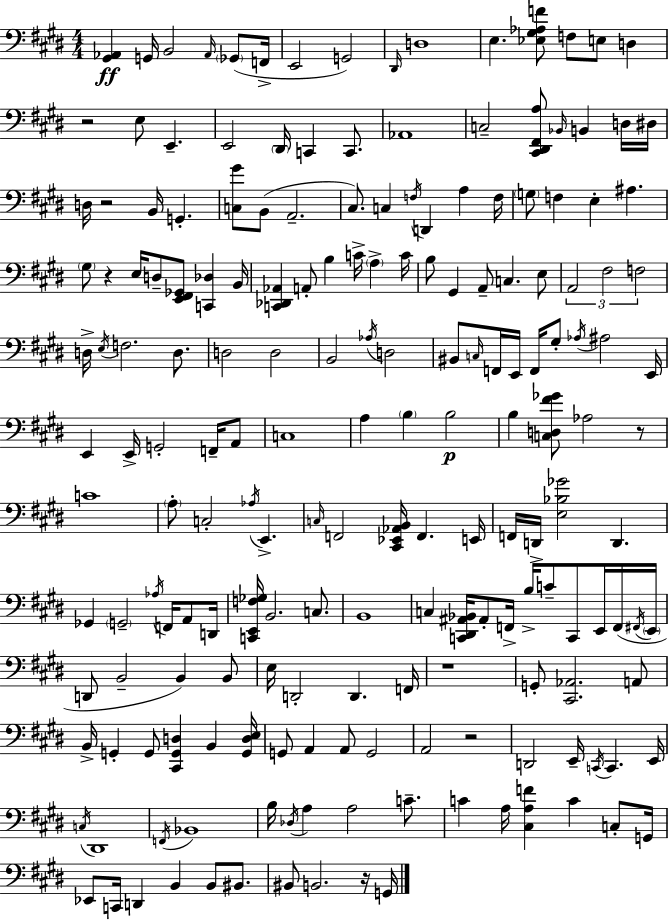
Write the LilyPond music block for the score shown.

{
  \clef bass
  \numericTimeSignature
  \time 4/4
  \key e \major
  <gis, aes,>4\ff g,16 b,2 \grace { aes,16 } \parenthesize ges,8( f,16-> | e,2 g,2) | \grace { dis,16 } d1 | e4. <ees gis aes f'>8 f8 e8 d4 | \break r2 e8 e,4.-- | e,2 \parenthesize dis,16 c,4 c,8. | aes,1 | c2-- <cis, dis, fis, a>8 \grace { bes,16 } b,4 d16 dis16 | \break d16 r2 b,16 g,4.-. | <c gis'>8 b,8( a,2.-- | cis8.) c4 \acciaccatura { f16 } d,4 a4 f16 | \parenthesize g8 f4 e4-. ais4. | \break \parenthesize gis8 r4 e16 d8-- <e, fis, ges,>8 <c, des>4 b,16 | <c, des, aes,>4 a,8-. b4 c'16-> \parenthesize a4-> c'16 | b8 gis,4 a,8-- c4. e8 | \tuplet 3/2 { a,2 fis2 f2 } | \break d16-> \acciaccatura { e16 } f2. d8. | d2 d2 | b,2 \acciaccatura { aes16 } d2 | bis,8 \grace { c16 } f,16 e,16 f,16 gis8-. \acciaccatura { aes16 } ais2 e,16 | \break e,4 e,16-> g,2-. f,16-- a,8 | c1 | a4 \parenthesize b4 b2\p | b4 <c d fis' ges'>8 aes2 r8 | \break c'1 | \parenthesize a8-. c2-. \acciaccatura { aes16 } e,4.-> | \grace { c16 } f,2 <cis, ees, aes, b,>16 f,4. e,16 | f,16 d,16-> <e bes ges'>2 d,4. | \break ges,4 \parenthesize g,2-- \acciaccatura { aes16 } f,16 a,8 d,16 | <c, e, f ges>16 b,2. c8. | b,1 | c4 <c, dis, ais, bes,>16 ais,8-. f,16-> b16-> c'8-- c,8 e,16 f,16( \acciaccatura { fis,16 } \parenthesize e,16 | \break d,8 b,2-- b,4) b,8 | e16 d,2-. d,4. f,16 | r1 | g,8-. <cis, aes,>2. a,8 | \break b,16-> g,4-. g,8 <cis, g, d>4 b,4 <g, d e>16 | g,8 a,4 a,8 g,2 | a,2 r2 | d,2 e,16-- \acciaccatura { c,16 } c,4. e,16 | \break \acciaccatura { c16 } dis,1 | \acciaccatura { f,16 } bes,1 | b16 \acciaccatura { des16 } a4 a2 c'8.-- | c'4 a16 <cis a f'>4 c'4 c8-. g,16 | \break ees,8 c,16 d,4 b,4 b,8 bis,8. | bis,8 b,2. r16 g,16 | \bar "|."
}